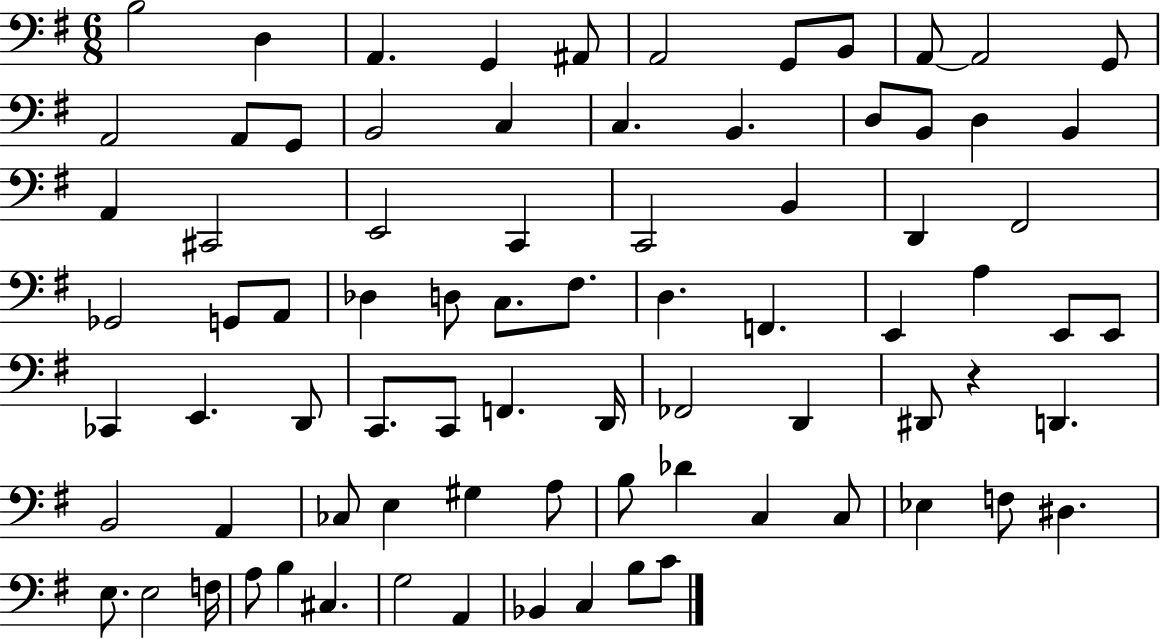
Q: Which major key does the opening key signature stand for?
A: G major